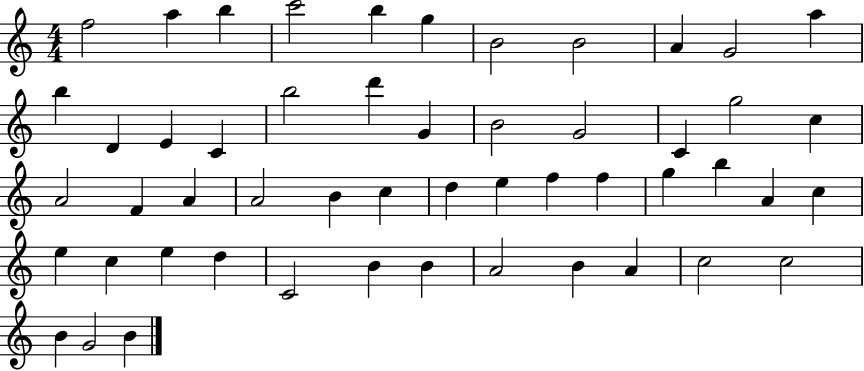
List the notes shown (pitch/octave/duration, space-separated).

F5/h A5/q B5/q C6/h B5/q G5/q B4/h B4/h A4/q G4/h A5/q B5/q D4/q E4/q C4/q B5/h D6/q G4/q B4/h G4/h C4/q G5/h C5/q A4/h F4/q A4/q A4/h B4/q C5/q D5/q E5/q F5/q F5/q G5/q B5/q A4/q C5/q E5/q C5/q E5/q D5/q C4/h B4/q B4/q A4/h B4/q A4/q C5/h C5/h B4/q G4/h B4/q